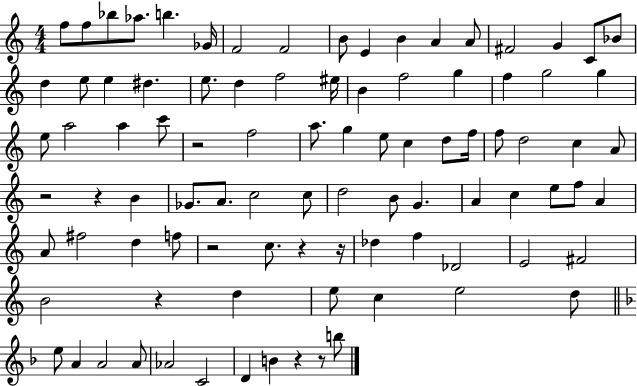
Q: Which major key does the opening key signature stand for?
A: C major